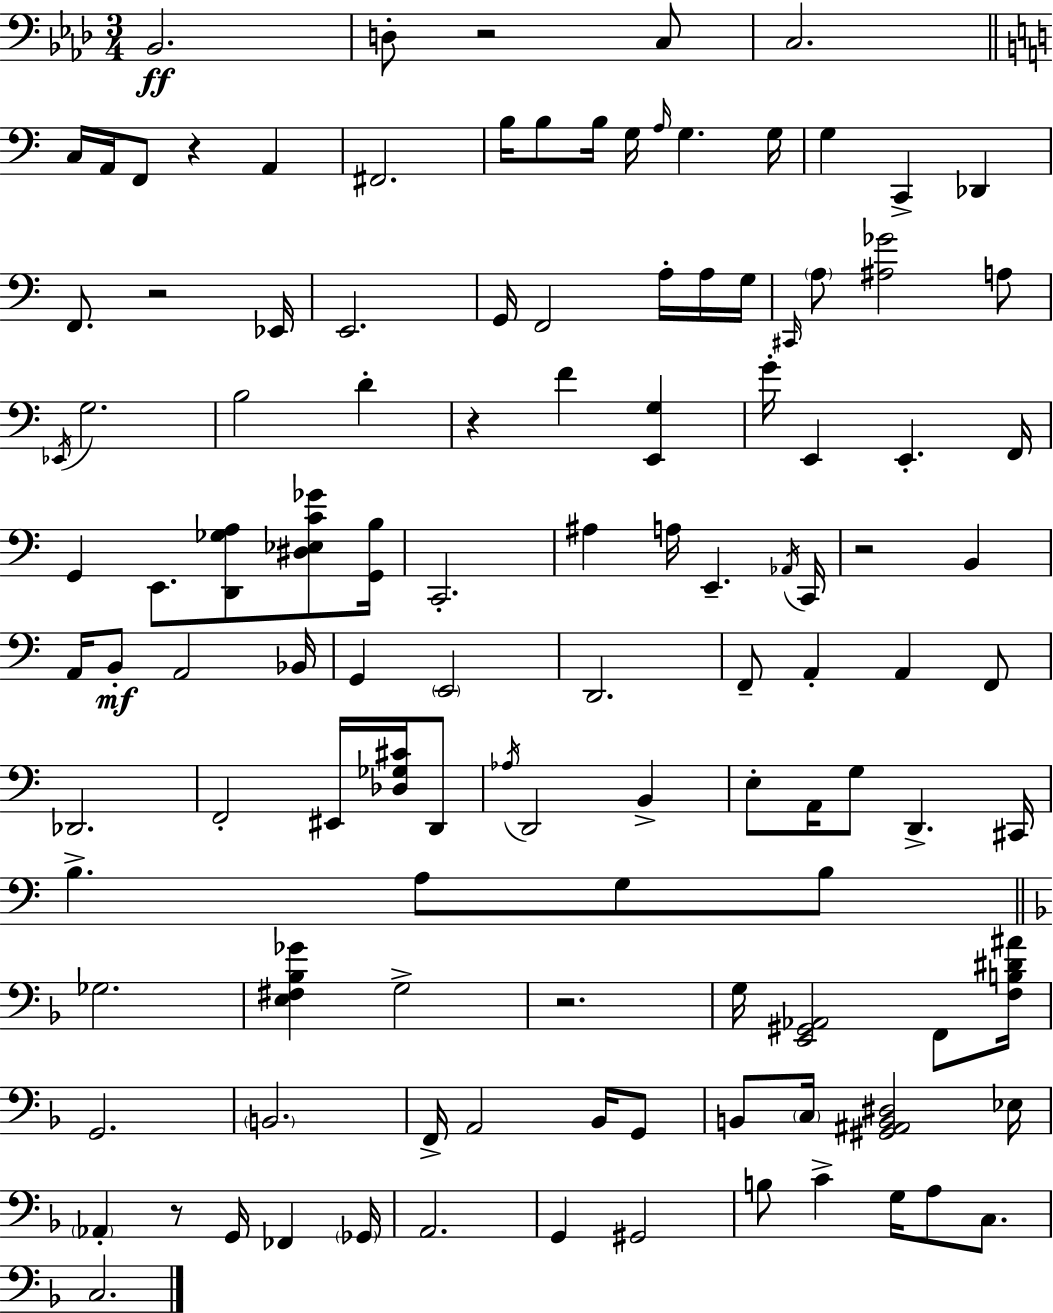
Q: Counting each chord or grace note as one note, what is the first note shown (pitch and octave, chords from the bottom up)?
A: Bb2